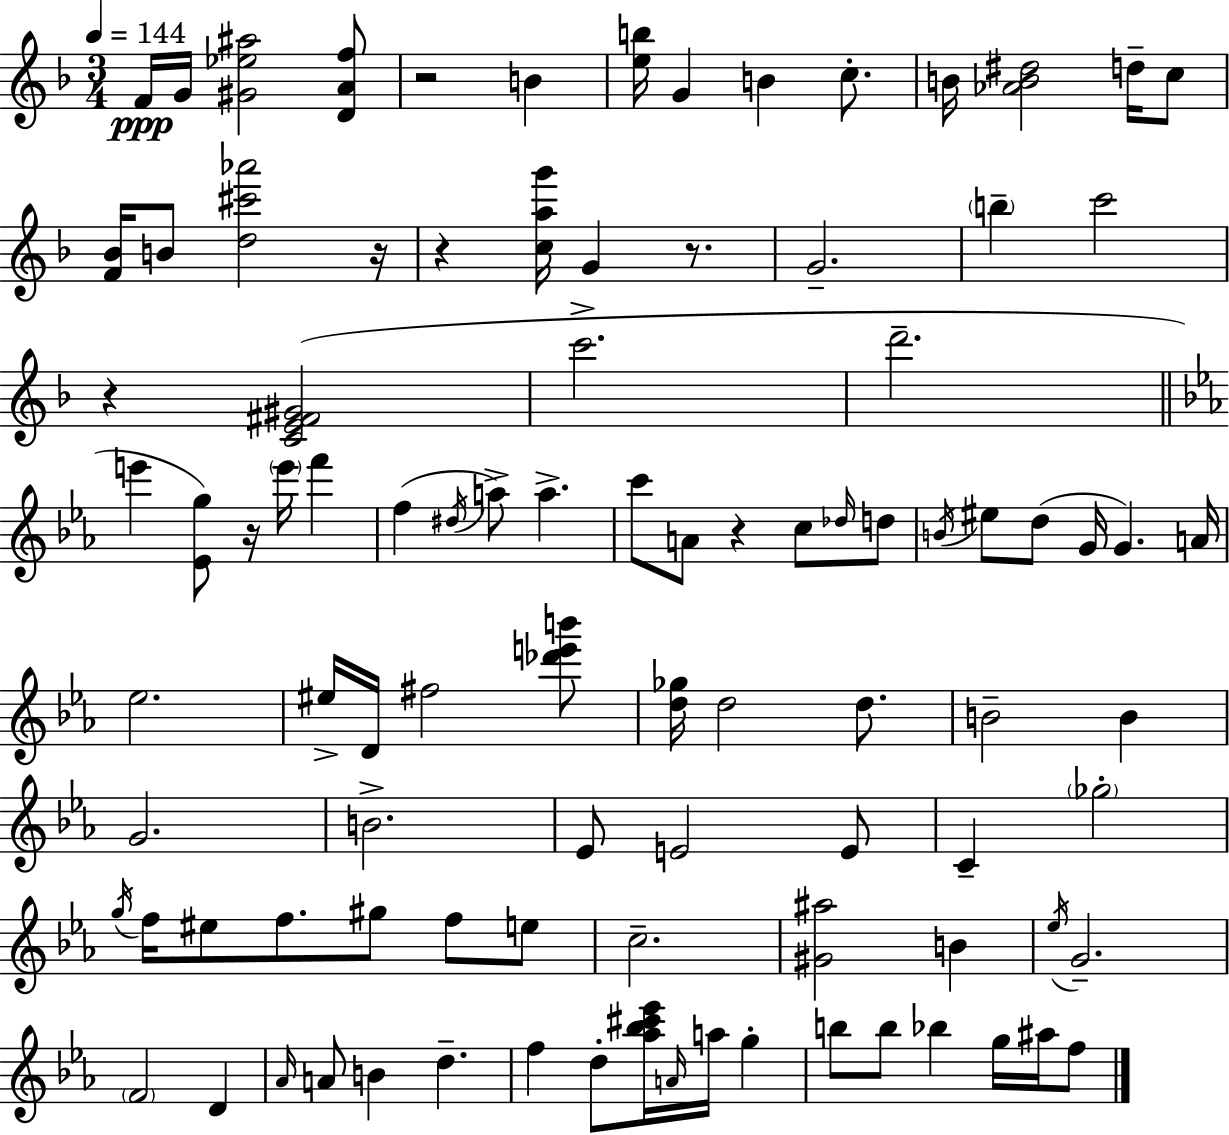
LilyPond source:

{
  \clef treble
  \numericTimeSignature
  \time 3/4
  \key f \major
  \tempo 4 = 144
  f'16\ppp g'16 <gis' ees'' ais''>2 <d' a' f''>8 | r2 b'4 | <e'' b''>16 g'4 b'4 c''8.-. | b'16 <aes' b' dis''>2 d''16-- c''8 | \break <f' bes'>16 b'8 <d'' cis''' aes'''>2 r16 | r4 <c'' a'' g'''>16 g'4 r8. | g'2.-- | \parenthesize b''4-- c'''2 | \break r4 <c' e' fis' gis'>2( | c'''2.-> | d'''2.-- | \bar "||" \break \key ees \major e'''4 <ees' g''>8) r16 \parenthesize e'''16 f'''4 | f''4( \acciaccatura { dis''16 } a''8->) a''4.-> | c'''8 a'8 r4 c''8 \grace { des''16 } d''8 | \acciaccatura { b'16 } eis''8 d''8( g'16 g'4.) a'16 | \break ees''2. | eis''16-> d'16 fis''2 <des''' e''' b'''>8 | <d'' ges''>16 d''2 d''8. | b'2-- b'4 | \break g'2. | b'2.-> | ees'8 e'2 e'8 | c'4-- \parenthesize ges''2-. | \break \acciaccatura { g''16 } f''16 eis''8 f''8. gis''8 f''8 e''8 | c''2.-- | <gis' ais''>2 b'4 | \acciaccatura { ees''16 } g'2.-- | \break \parenthesize f'2 d'4 | \grace { aes'16 } a'8 b'4 d''4.-- | f''4 d''8-. <aes'' bes'' cis''' ees'''>16 \grace { a'16 } a''16 g''4-. | b''8 b''8 bes''4 g''16 ais''16 f''8 | \break \bar "|."
}